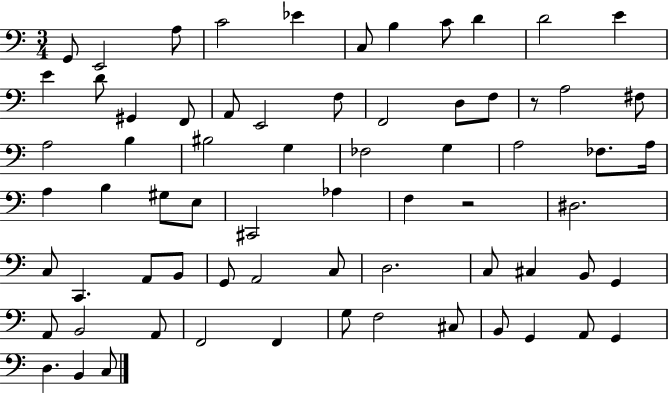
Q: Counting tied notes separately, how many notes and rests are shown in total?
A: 69